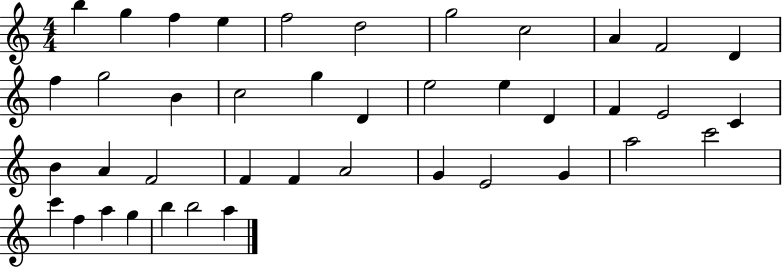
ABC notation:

X:1
T:
M:4/4
L:1/8
K:C
b2 g2 f2 e2 | f4 d4 | g4 c4 | A2 F4 D2 |
f2 g4 B2 | c4 g2 D2 | e4 e2 D2 | F2 E4 C2 |
B2 A2 F4 | F2 F2 A4 | G2 E4 G2 | a4 c'4 |
c'2 f2 a2 g2 | b2 b4 a2 |]